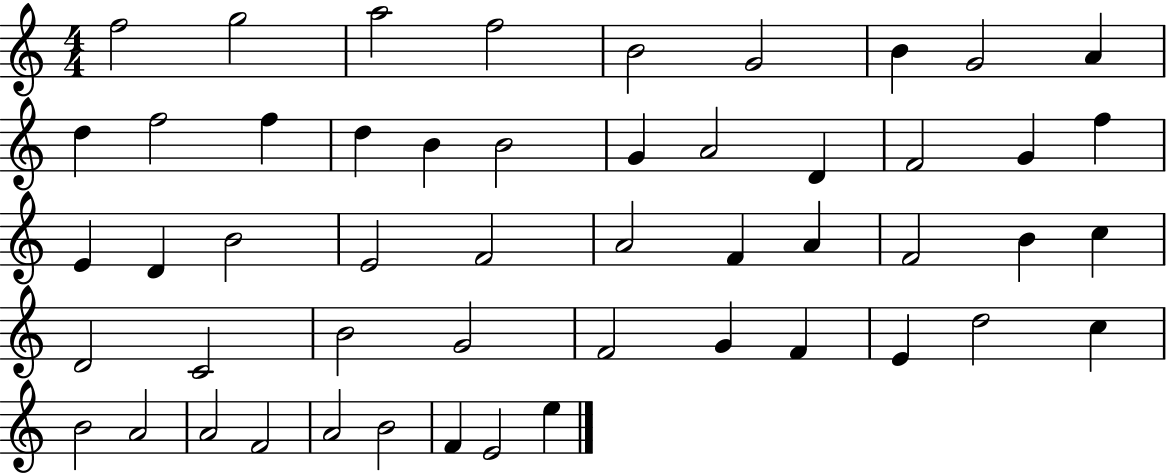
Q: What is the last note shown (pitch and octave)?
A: E5